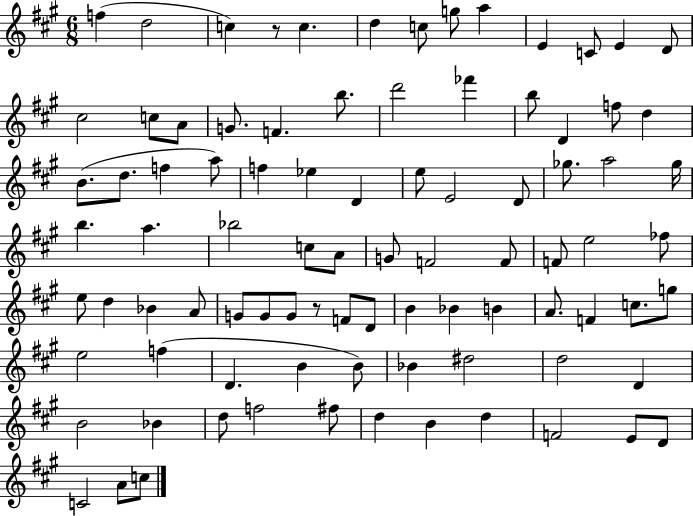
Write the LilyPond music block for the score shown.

{
  \clef treble
  \numericTimeSignature
  \time 6/8
  \key a \major
  f''4( d''2 | c''4) r8 c''4. | d''4 c''8 g''8 a''4 | e'4 c'8 e'4 d'8 | \break cis''2 c''8 a'8 | g'8. f'4. b''8. | d'''2 fes'''4 | b''8 d'4 f''8 d''4 | \break b'8.( d''8. f''4 a''8) | f''4 ees''4 d'4 | e''8 e'2 d'8 | ges''8. a''2 ges''16 | \break b''4. a''4. | bes''2 c''8 a'8 | g'8 f'2 f'8 | f'8 e''2 fes''8 | \break e''8 d''4 bes'4 a'8 | g'8 g'8 g'8 r8 f'8 d'8 | b'4 bes'4 b'4 | a'8. f'4 c''8. g''8 | \break e''2 f''4( | d'4. b'4 b'8) | bes'4 dis''2 | d''2 d'4 | \break b'2 bes'4 | d''8 f''2 fis''8 | d''4 b'4 d''4 | f'2 e'8 d'8 | \break c'2 a'8 c''8 | \bar "|."
}